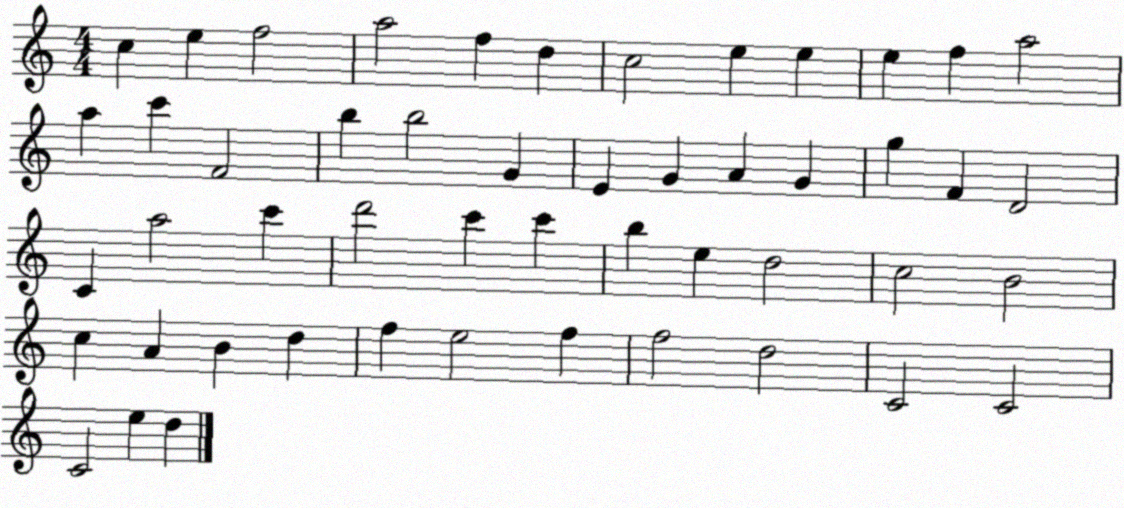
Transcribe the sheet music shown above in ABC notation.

X:1
T:
M:4/4
L:1/8
K:C
c2 e2 f4 | a4 f2 d2 | c4 e2 e2 | e2 f2 a4 |
a2 c'2 F4 | b2 b4 G2 | E2 G2 A2 G2 | g2 F2 D4 |
C2 a4 c'2 | d'4 c'2 c'2 | b2 e2 d4 | c4 B4 |
c2 A2 B2 d2 | f2 e4 f2 | f4 d4 | C4 C4 |
C4 e2 d2 |]